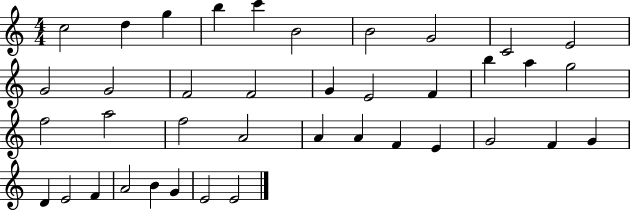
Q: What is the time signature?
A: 4/4